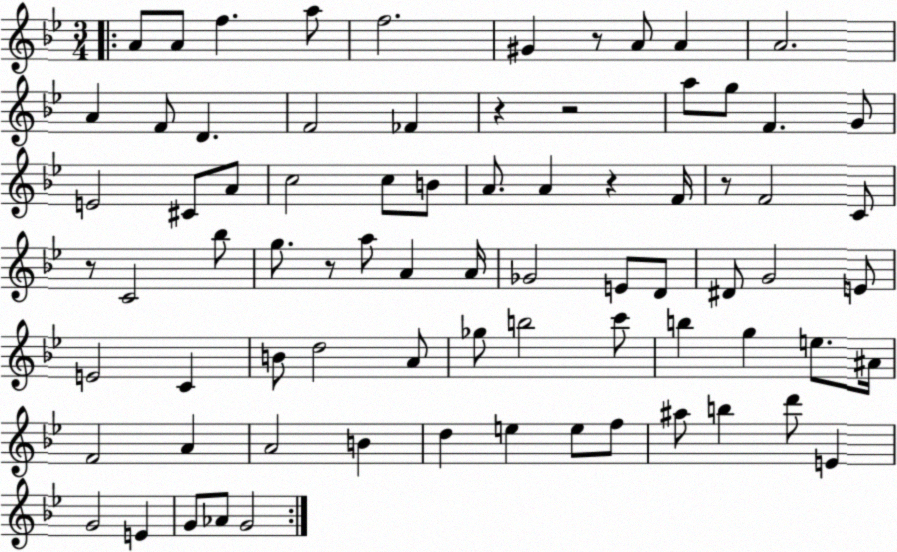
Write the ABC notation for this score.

X:1
T:
M:3/4
L:1/8
K:Bb
|: A A f3 a | f6 | ^G2 z A A2 | A6 |
A2 F D3 | F4 _F2 | z2 z4 | a g F3 G |
=E4 ^C A | c4 c =B | A3/2 A2 z2 F/2 | z F4 C |
z C4 b | g3/2 z a A2 A/2 | _G4 =E D | ^D G4 =E |
=E4 C2 | =B d4 A | _g =b4 c' | =b2 g2 =e3/2 ^A/2 |
F4 A2 | A4 =B2 | d2 =e2 =e f | ^a =b2 d' =E2 |
G4 =E2 | G _A G4 :|